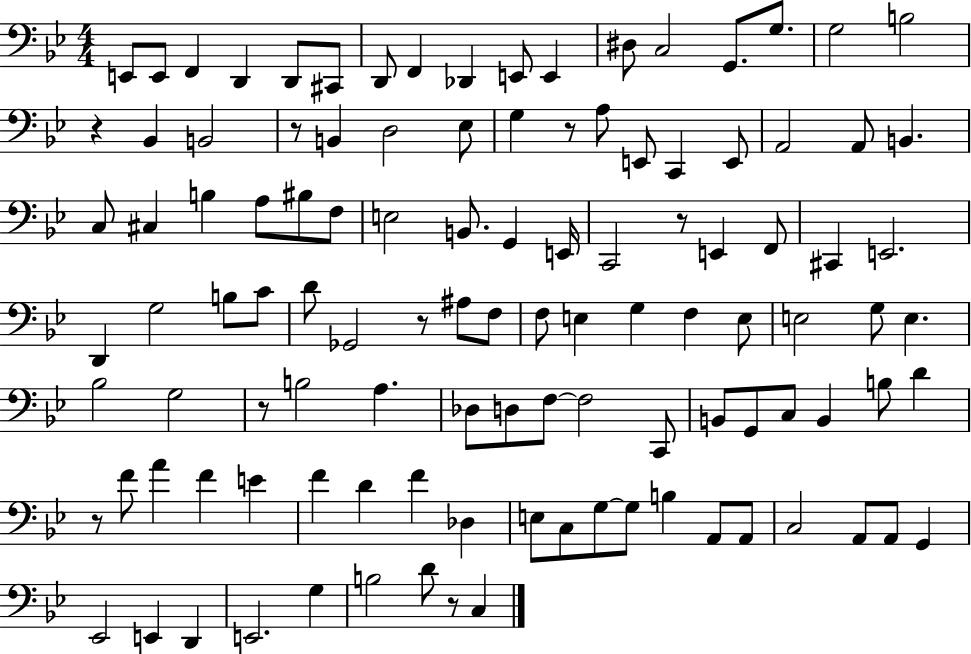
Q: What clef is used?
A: bass